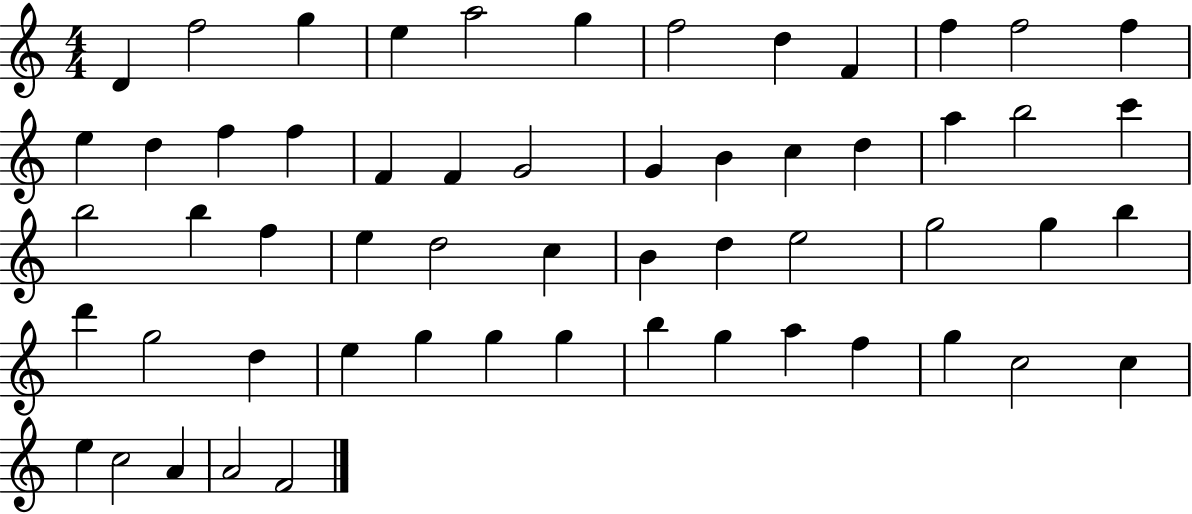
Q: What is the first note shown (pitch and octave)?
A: D4